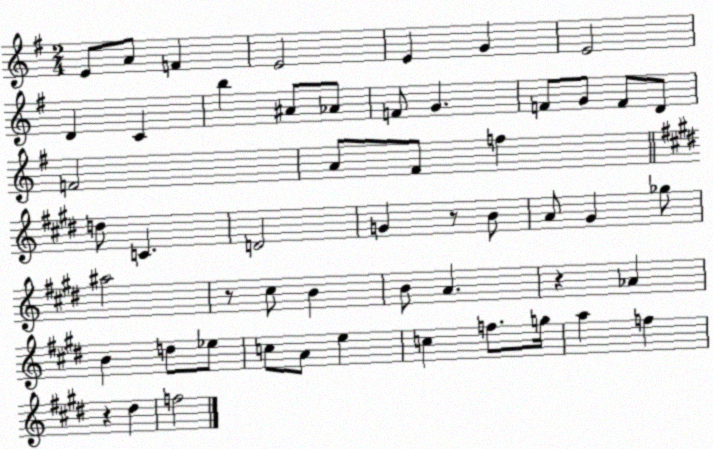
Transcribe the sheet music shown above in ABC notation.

X:1
T:
M:2/4
L:1/8
K:G
E A =F2 | E4 | E2 G2 | E4 |
D2 C2 | b2 ^A _A | =F G3 | =F G =F D |
=F4 | A F =f2 ||
K:E
=d =C3 | =D4 | =G2 z B | A G2 _g |
^a4 | z c B2 | B A3 | z2 _A2 |
B2 =d _e | =c A e2 | =c2 =f3/2 =g/2 | a2 =f2 |
z2 d2 | =f4 |]